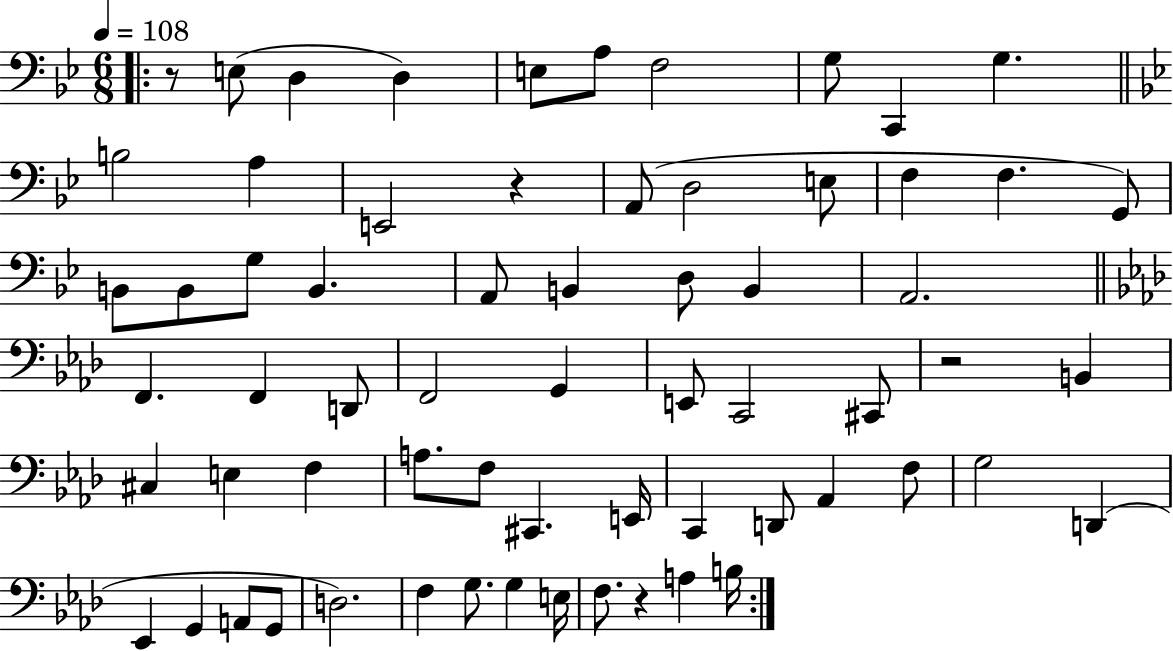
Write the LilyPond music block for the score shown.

{
  \clef bass
  \numericTimeSignature
  \time 6/8
  \key bes \major
  \tempo 4 = 108
  \repeat volta 2 { \bar ".|:" r8 e8( d4 d4) | e8 a8 f2 | g8 c,4 g4. | \bar "||" \break \key bes \major b2 a4 | e,2 r4 | a,8( d2 e8 | f4 f4. g,8) | \break b,8 b,8 g8 b,4. | a,8 b,4 d8 b,4 | a,2. | \bar "||" \break \key f \minor f,4. f,4 d,8 | f,2 g,4 | e,8 c,2 cis,8 | r2 b,4 | \break cis4 e4 f4 | a8. f8 cis,4. e,16 | c,4 d,8 aes,4 f8 | g2 d,4( | \break ees,4 g,4 a,8 g,8 | d2.) | f4 g8. g4 e16 | f8. r4 a4 b16 | \break }
}